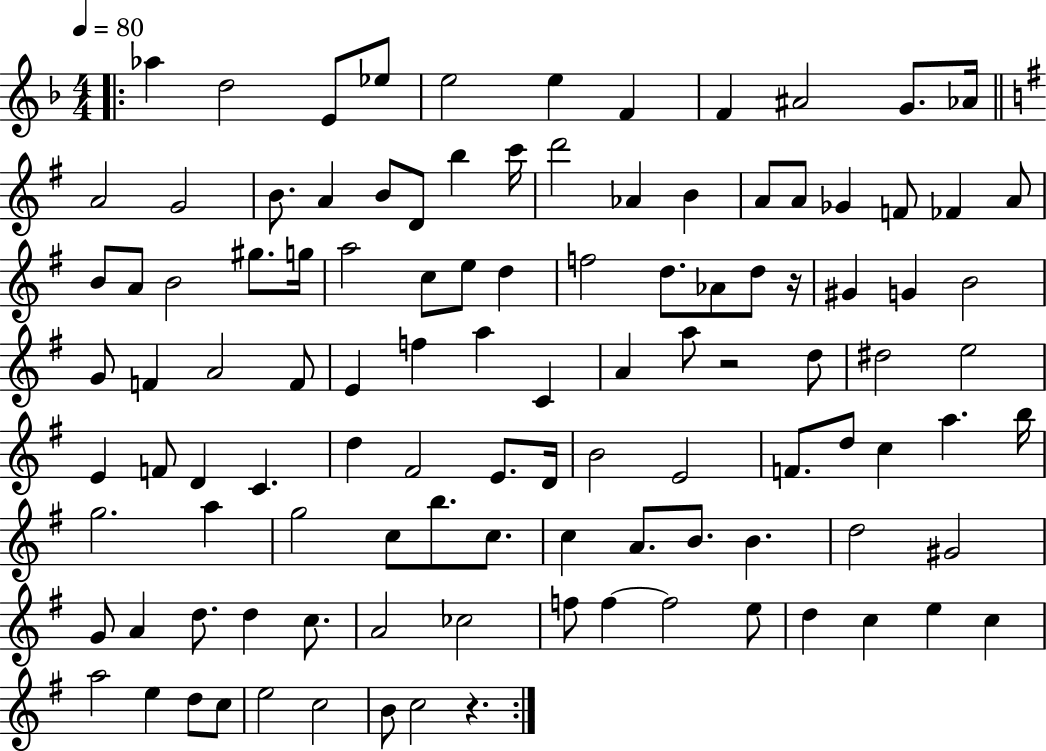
Ab5/q D5/h E4/e Eb5/e E5/h E5/q F4/q F4/q A#4/h G4/e. Ab4/s A4/h G4/h B4/e. A4/q B4/e D4/e B5/q C6/s D6/h Ab4/q B4/q A4/e A4/e Gb4/q F4/e Fb4/q A4/e B4/e A4/e B4/h G#5/e. G5/s A5/h C5/e E5/e D5/q F5/h D5/e. Ab4/e D5/e R/s G#4/q G4/q B4/h G4/e F4/q A4/h F4/e E4/q F5/q A5/q C4/q A4/q A5/e R/h D5/e D#5/h E5/h E4/q F4/e D4/q C4/q. D5/q F#4/h E4/e. D4/s B4/h E4/h F4/e. D5/e C5/q A5/q. B5/s G5/h. A5/q G5/h C5/e B5/e. C5/e. C5/q A4/e. B4/e. B4/q. D5/h G#4/h G4/e A4/q D5/e. D5/q C5/e. A4/h Cb5/h F5/e F5/q F5/h E5/e D5/q C5/q E5/q C5/q A5/h E5/q D5/e C5/e E5/h C5/h B4/e C5/h R/q.